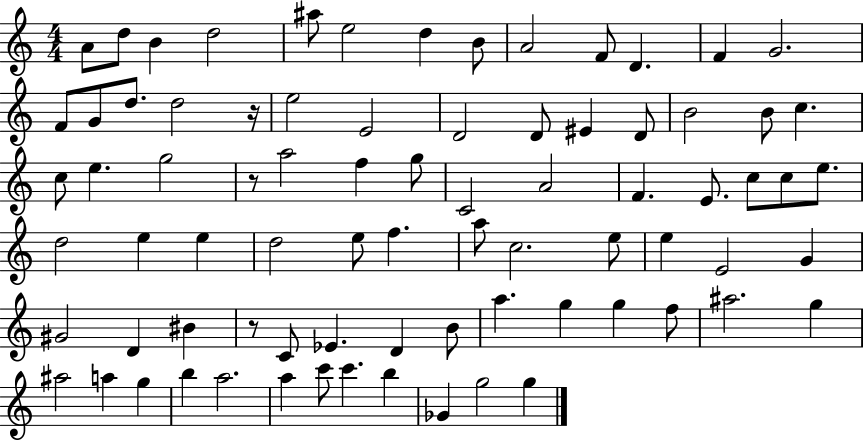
X:1
T:
M:4/4
L:1/8
K:C
A d B2 d4 | ^a e4 d2 B | A4 F D3 | F2 G6 |
F G d3/2 d4 z/2 | e4 E4 | D4 D ^E2 D | B4 B c3 |
c e3 g4 | z a4 f2 g | C4 A4 | F3 E3/2 c c e3/2 |
d4 e2 e2 | d4 e f3 | a c6 e | e2 E4 G2 |
^G4 D2 ^B2 | z C _E3 D2 B | a3 g2 g2 f | ^a6 g2 |
^a4 =a2 g2 | b2 a6 | a2 c' c'3 b2 | _G2 =g4 =g2 |]